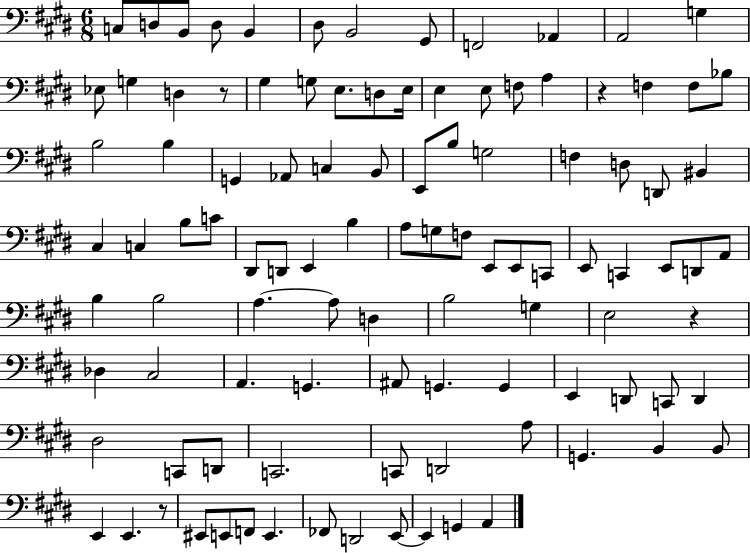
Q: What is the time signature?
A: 6/8